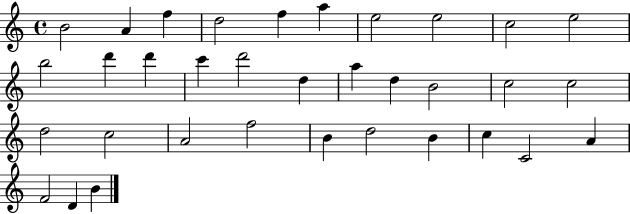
X:1
T:
M:C
L:1/8
K:C
B4 A2 f2 | d4 f2 a2 | e4 e4 | c4 e4 |
b4 d'2 d'2 | c'2 d'4 d2 | a2 d2 B4 | c4 c4 |
d4 c4 | A4 f4 | B2 d4 B2 | c2 C4 A2 |
F4 D2 B2 |]